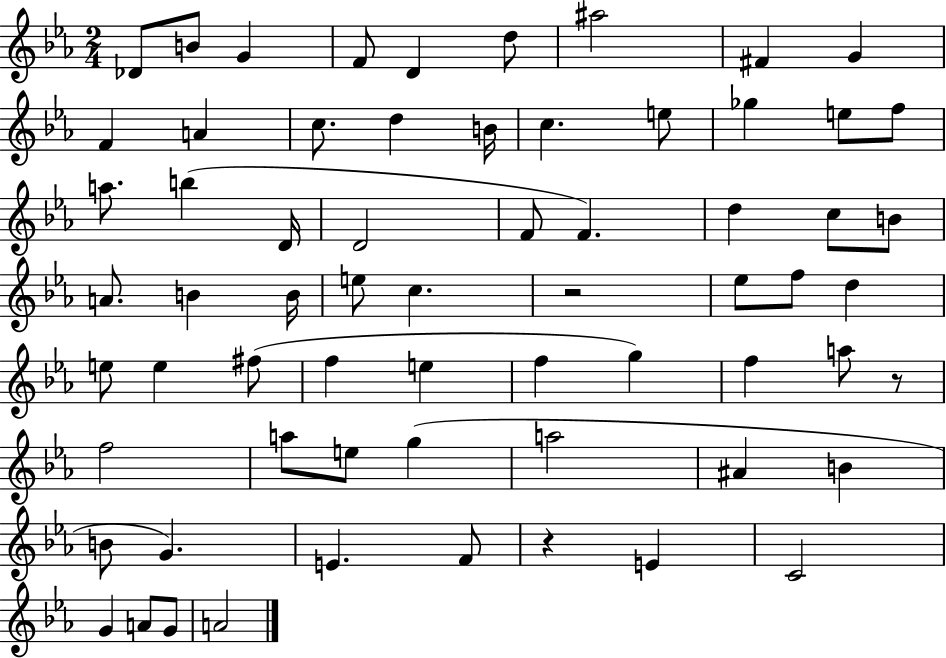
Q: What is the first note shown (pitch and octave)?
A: Db4